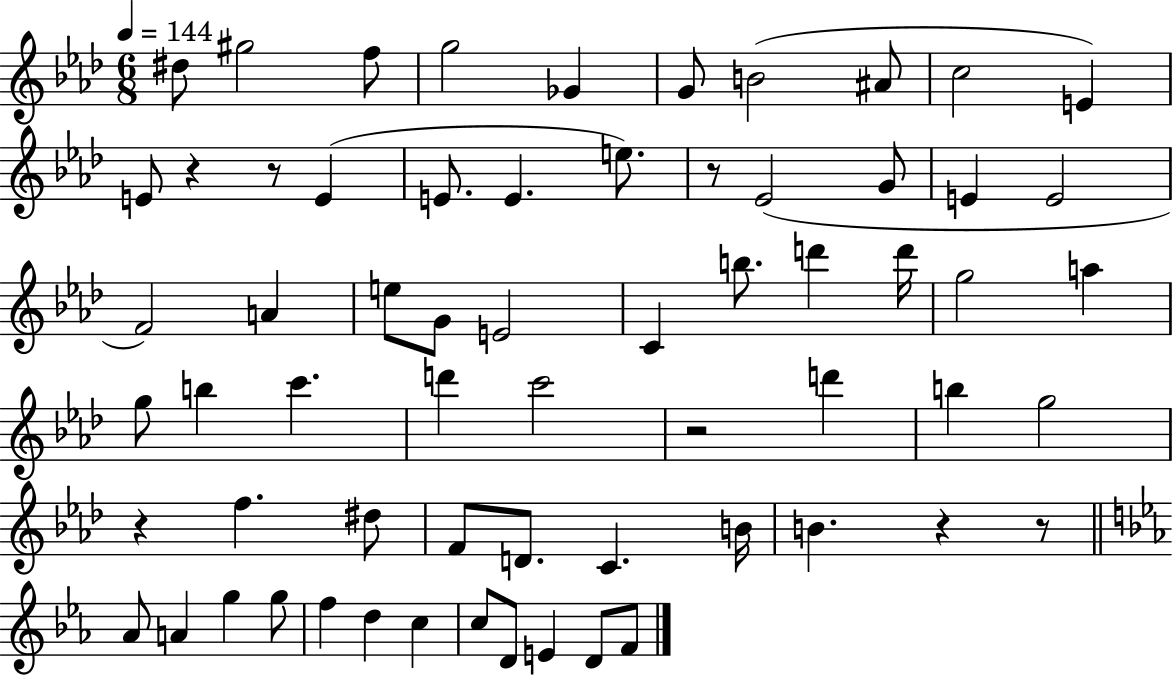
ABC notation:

X:1
T:
M:6/8
L:1/8
Q:1/4=144
K:Ab
^d ^g4 f | g4 _G2 | G (=B4 ^A | c4 =E2) |
=E z2 z (=E2 | =E3/2 =E3 =e3/2) | z (E4 G | =E2 =E4 |
F4) =A2 | =e G =E4 | C2 =b3/2 =d'2 =d'/2 | g4 =a2 |
g =b2 c'3 | =d'2 c'4 | z4 =d'2 | =b2 g4 |
z2 f3 ^d | F =D3/2 C3 =B/2 | =B3 z2 z ||
K:Cm
A =A2 g2 g | f2 d2 c2 | c D =E2 D F |]